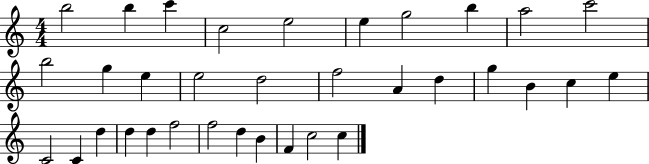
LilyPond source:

{
  \clef treble
  \numericTimeSignature
  \time 4/4
  \key c \major
  b''2 b''4 c'''4 | c''2 e''2 | e''4 g''2 b''4 | a''2 c'''2 | \break b''2 g''4 e''4 | e''2 d''2 | f''2 a'4 d''4 | g''4 b'4 c''4 e''4 | \break c'2 c'4 d''4 | d''4 d''4 f''2 | f''2 d''4 b'4 | f'4 c''2 c''4 | \break \bar "|."
}